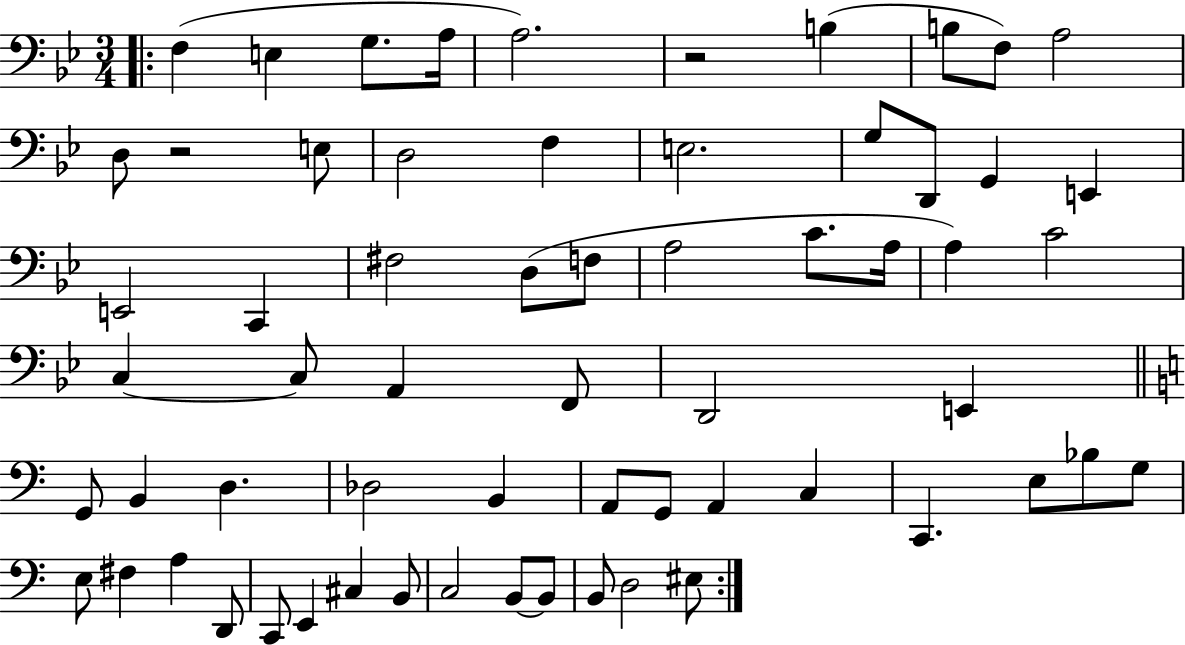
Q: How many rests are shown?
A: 2